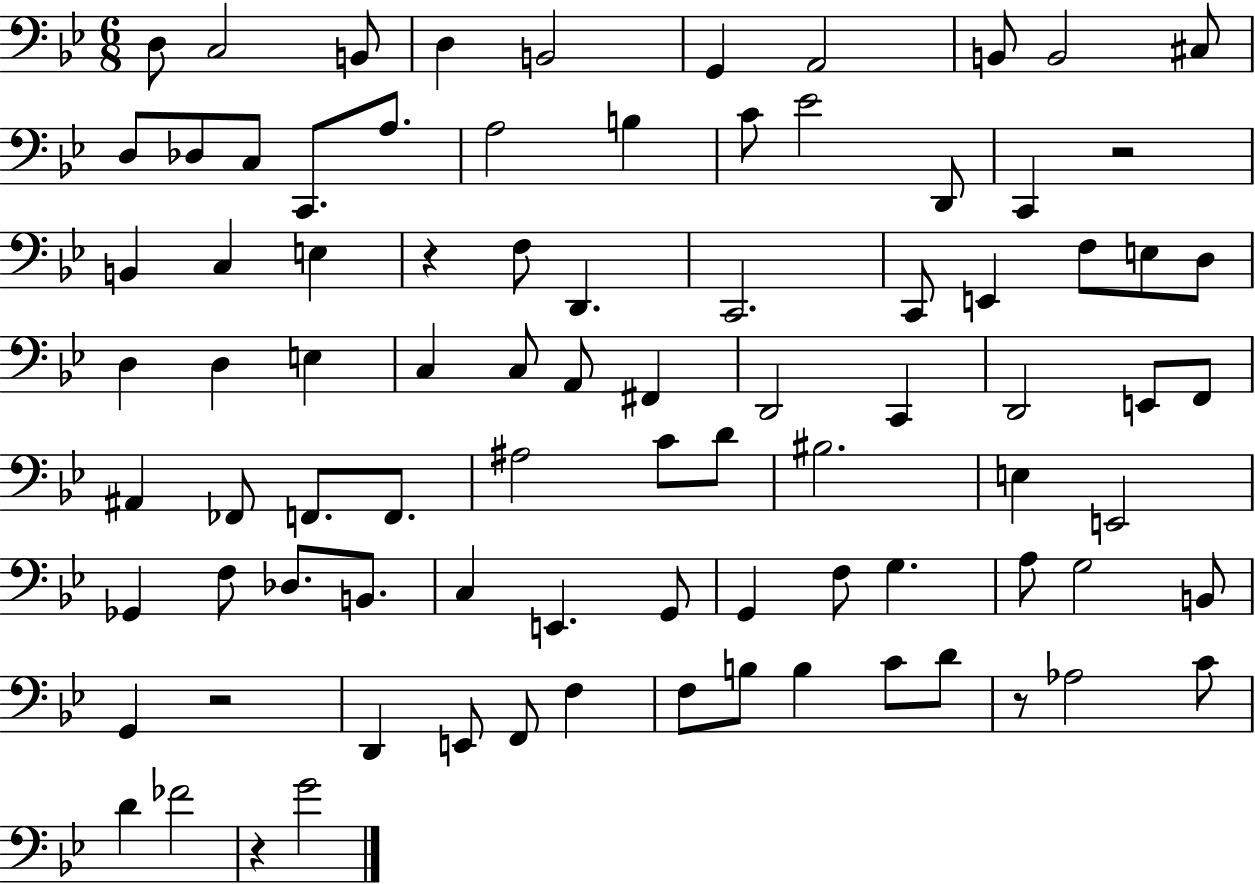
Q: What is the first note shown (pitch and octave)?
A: D3